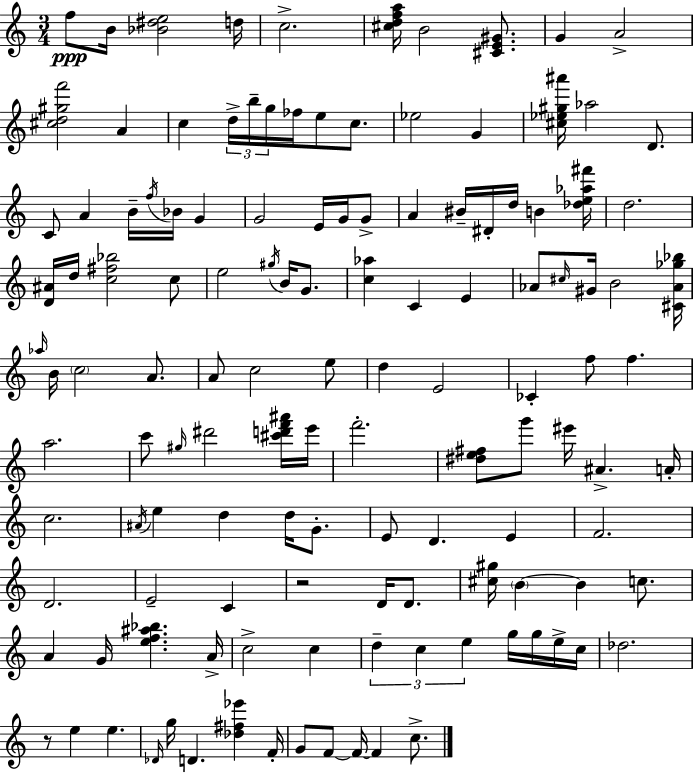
F5/e B4/s [Bb4,D#5,E5]/h D5/s C5/h. [C#5,D5,F5,A5]/s B4/h [C#4,E4,G#4]/e. G4/q A4/h [C#5,D5,G#5,F6]/h A4/q C5/q 3(D5/s B5/s G5/s) Fb5/s E5/e C5/e. Eb5/h G4/q [C#5,Eb5,G#5,A#6]/s Ab5/h D4/e. C4/e A4/q B4/s {F5/s} Bb4/s G4/q G4/h E4/s G4/s G4/e A4/q B#4/s D#4/s D5/s B4/q [Db5,E5,Ab5,F#6]/s D5/h. [D4,A#4]/s D5/s [C5,F#5,Bb5]/h C5/e E5/h {G#5/s} B4/s G4/e. [C5,Ab5]/q C4/q E4/q Ab4/e {C#5/s} G#4/s B4/h [C#4,Ab4,Gb5,Bb5]/s {Ab5/s} B4/s C5/h A4/e. A4/e C5/h E5/e D5/q E4/h Cb4/q F5/e F5/q. A5/h. C6/e {G#5/s} D#6/h [C#6,D6,F6,A#6]/s E6/s F6/h. [D#5,E5,F#5]/e G6/e E#6/s A#4/q. A4/s C5/h. {A#4/s} E5/q D5/q D5/s G4/e. E4/e D4/q. E4/q F4/h. D4/h. E4/h C4/q R/h D4/s D4/e. [C#5,G#5]/s B4/q B4/q C5/e. A4/q G4/s [E5,F5,A#5,Bb5]/q. A4/s C5/h C5/q 3(D5/q C5/q E5/q) G5/s G5/s E5/s C5/s Db5/h. R/e E5/q E5/q. {Db4/s} G5/s D4/q. [Db5,F#5,Eb6]/q F4/s G4/e F4/e F4/s F4/q C5/e.